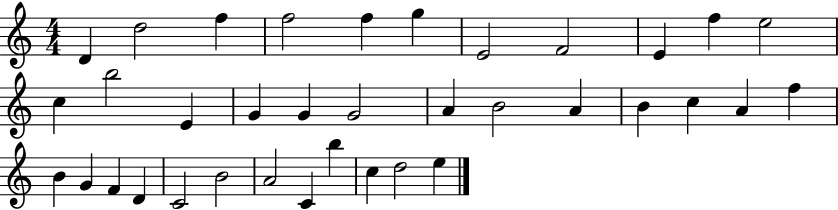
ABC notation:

X:1
T:
M:4/4
L:1/8
K:C
D2 d4 f2 | f4 f2 g2 | E4 F4 | E2 f2 e4 |
c2 b4 E2 | G2 G2 G4 | A2 B4 A2 | B2 c2 A2 f2 |
B2 G2 F2 D2 | C4 B4 | A4 C2 b2 | c2 d4 e2 |]